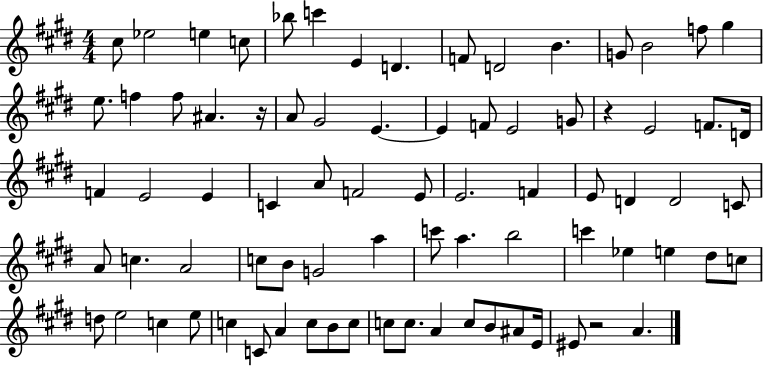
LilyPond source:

{
  \clef treble
  \numericTimeSignature
  \time 4/4
  \key e \major
  cis''8 ees''2 e''4 c''8 | bes''8 c'''4 e'4 d'4. | f'8 d'2 b'4. | g'8 b'2 f''8 gis''4 | \break e''8. f''4 f''8 ais'4. r16 | a'8 gis'2 e'4.~ | e'4 f'8 e'2 g'8 | r4 e'2 f'8. d'16 | \break f'4 e'2 e'4 | c'4 a'8 f'2 e'8 | e'2. f'4 | e'8 d'4 d'2 c'8 | \break a'8 c''4. a'2 | c''8 b'8 g'2 a''4 | c'''8 a''4. b''2 | c'''4 ees''4 e''4 dis''8 c''8 | \break d''8 e''2 c''4 e''8 | c''4 c'8 a'4 c''8 b'8 c''8 | c''8 c''8. a'4 c''8 b'8 ais'8 e'16 | eis'8 r2 a'4. | \break \bar "|."
}